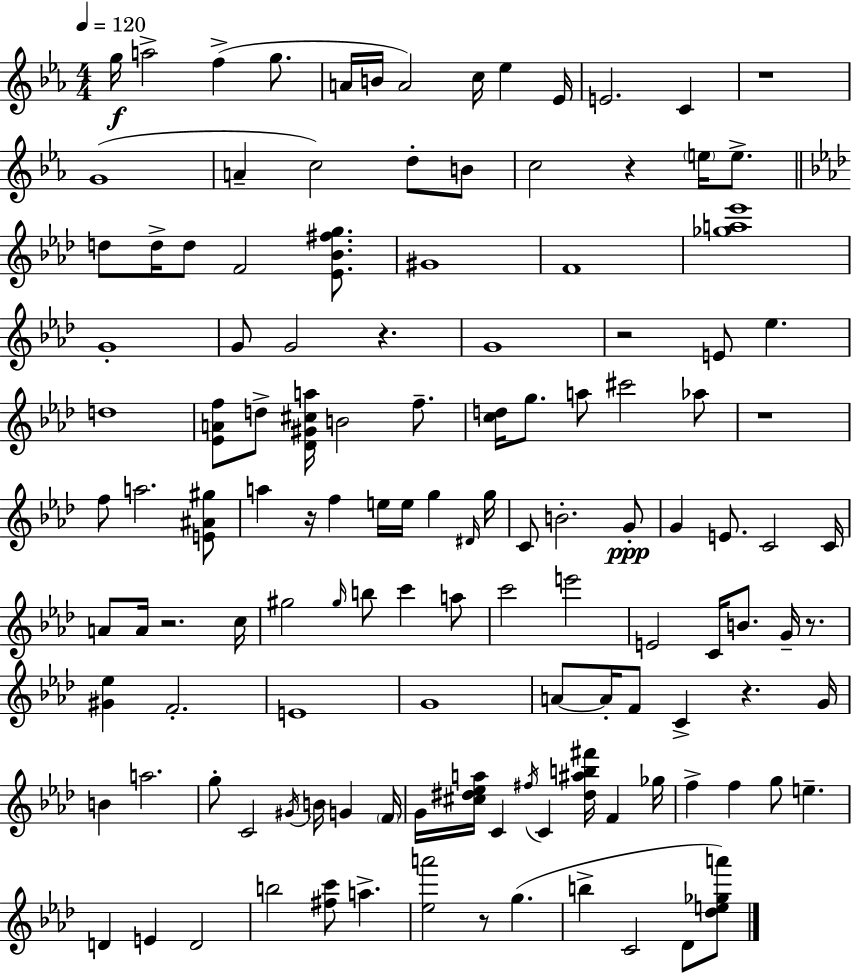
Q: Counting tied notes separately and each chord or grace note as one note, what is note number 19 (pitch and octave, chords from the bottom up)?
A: E5